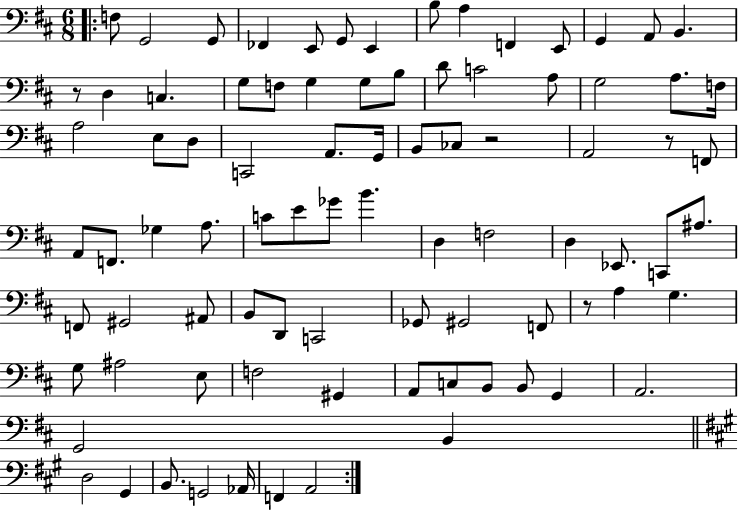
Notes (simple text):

F3/e G2/h G2/e Fb2/q E2/e G2/e E2/q B3/e A3/q F2/q E2/e G2/q A2/e B2/q. R/e D3/q C3/q. G3/e F3/e G3/q G3/e B3/e D4/e C4/h A3/e G3/h A3/e. F3/s A3/h E3/e D3/e C2/h A2/e. G2/s B2/e Cb3/e R/h A2/h R/e F2/e A2/e F2/e. Gb3/q A3/e. C4/e E4/e Gb4/e B4/q. D3/q F3/h D3/q Eb2/e. C2/e A#3/e. F2/e G#2/h A#2/e B2/e D2/e C2/h Gb2/e G#2/h F2/e R/e A3/q G3/q. G3/e A#3/h E3/e F3/h G#2/q A2/e C3/e B2/e B2/e G2/q A2/h. G2/h B2/q D3/h G#2/q B2/e. G2/h Ab2/s F2/q A2/h